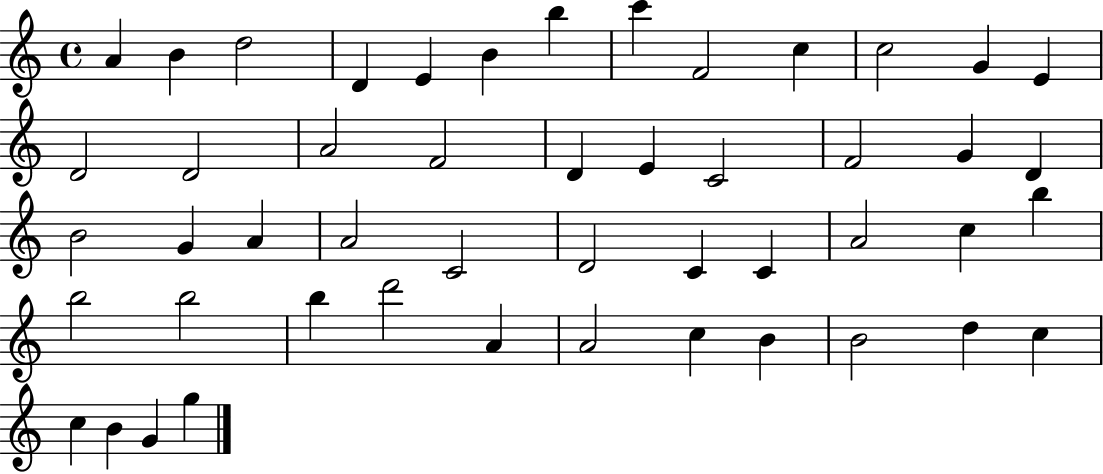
{
  \clef treble
  \time 4/4
  \defaultTimeSignature
  \key c \major
  a'4 b'4 d''2 | d'4 e'4 b'4 b''4 | c'''4 f'2 c''4 | c''2 g'4 e'4 | \break d'2 d'2 | a'2 f'2 | d'4 e'4 c'2 | f'2 g'4 d'4 | \break b'2 g'4 a'4 | a'2 c'2 | d'2 c'4 c'4 | a'2 c''4 b''4 | \break b''2 b''2 | b''4 d'''2 a'4 | a'2 c''4 b'4 | b'2 d''4 c''4 | \break c''4 b'4 g'4 g''4 | \bar "|."
}